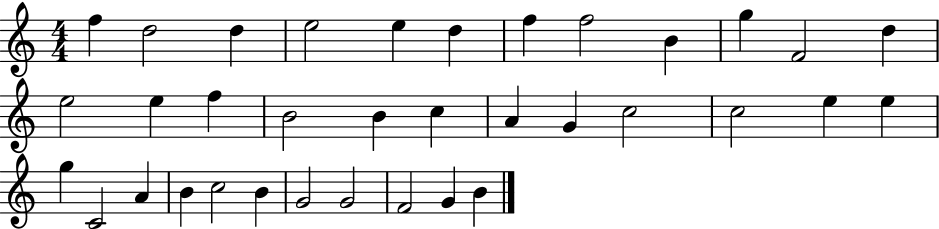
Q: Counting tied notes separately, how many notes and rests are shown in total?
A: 35